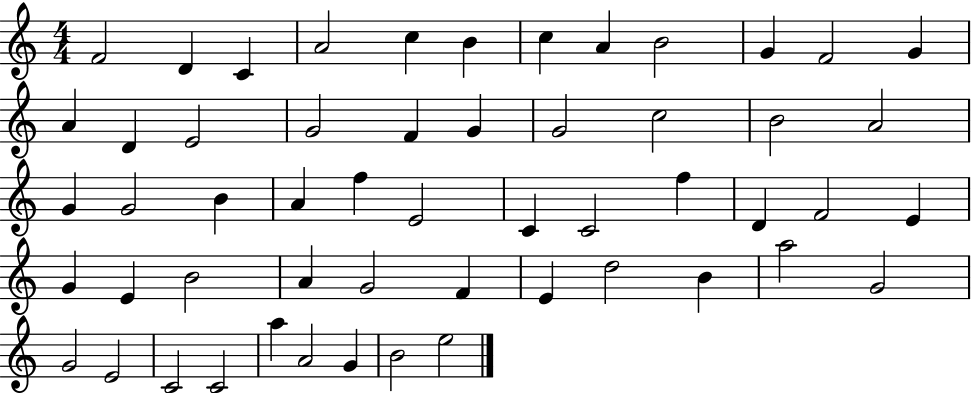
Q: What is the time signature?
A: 4/4